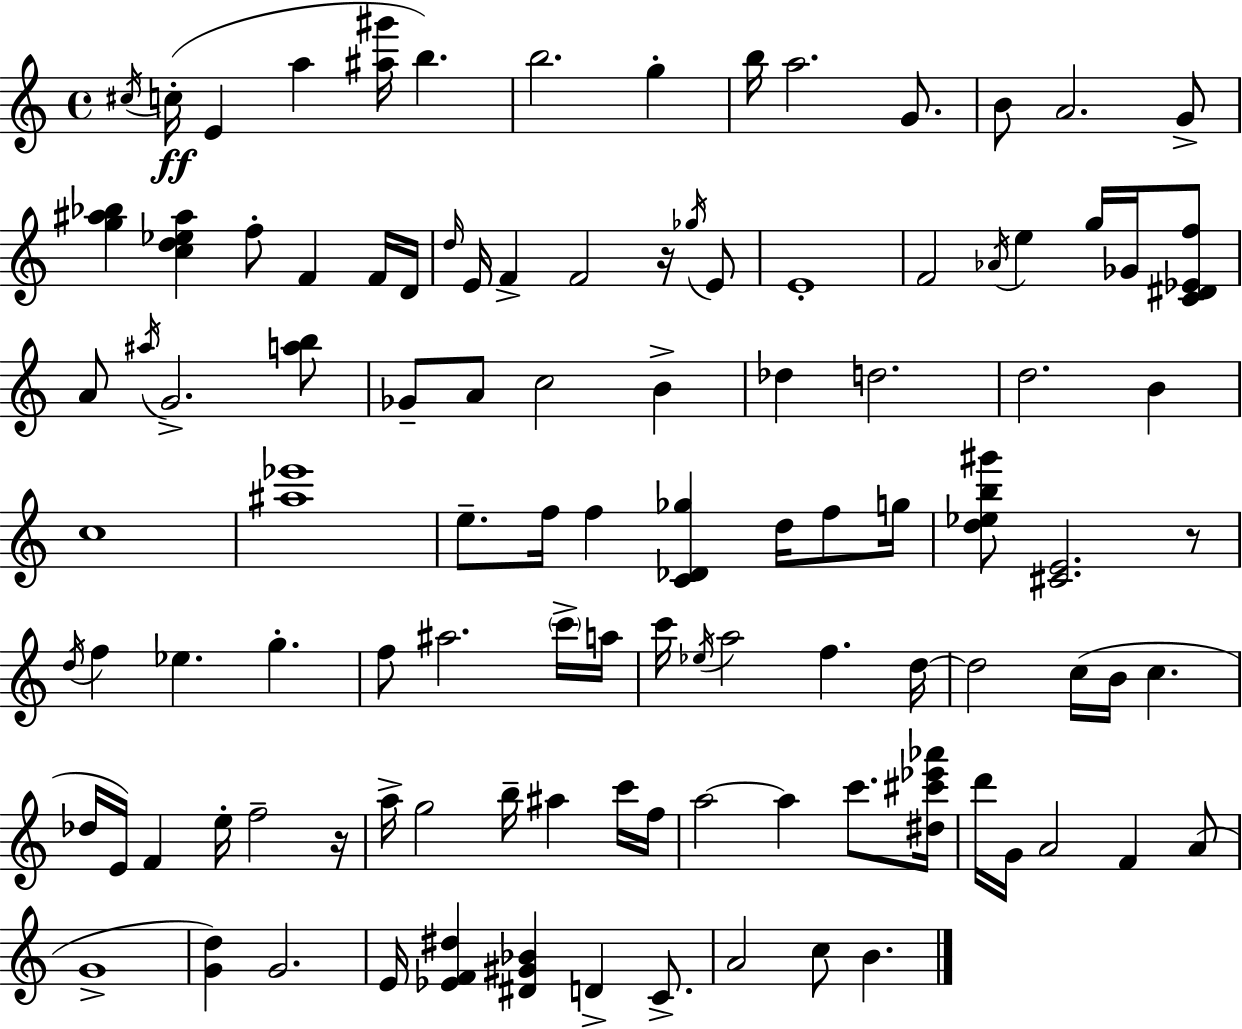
{C#5/s} C5/s E4/q A5/q [A#5,G#6]/s B5/q. B5/h. G5/q B5/s A5/h. G4/e. B4/e A4/h. G4/e [G5,A#5,Bb5]/q [C5,D5,Eb5,A#5]/q F5/e F4/q F4/s D4/s {D5/s} E4/s F4/q F4/h R/s {Gb5/s} E4/e E4/w F4/h {Ab4/s} E5/q G5/s Gb4/s [C4,D#4,Eb4,F5]/e A4/e {A#5/s} G4/h. [A5,B5]/e Gb4/e A4/e C5/h B4/q Db5/q D5/h. D5/h. B4/q C5/w [A#5,Eb6]/w E5/e. F5/s F5/q [C4,Db4,Gb5]/q D5/s F5/e G5/s [D5,Eb5,B5,G#6]/e [C#4,E4]/h. R/e {D5/s} F5/q Eb5/q. G5/q. F5/e A#5/h. C6/s A5/s C6/s {Eb5/s} A5/h F5/q. D5/s D5/h C5/s B4/s C5/q. Db5/s E4/s F4/q E5/s F5/h R/s A5/s G5/h B5/s A#5/q C6/s F5/s A5/h A5/q C6/e. [D#5,C#6,Eb6,Ab6]/s D6/s G4/s A4/h F4/q A4/e G4/w [G4,D5]/q G4/h. E4/s [Eb4,F4,D#5]/q [D#4,G#4,Bb4]/q D4/q C4/e. A4/h C5/e B4/q.